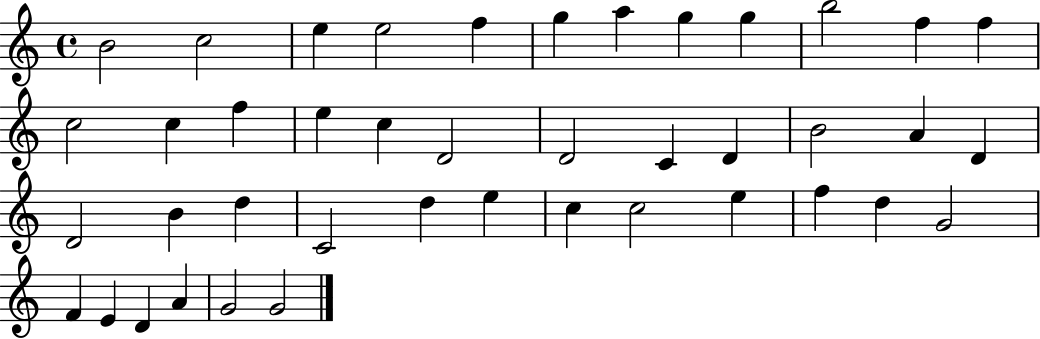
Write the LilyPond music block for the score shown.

{
  \clef treble
  \time 4/4
  \defaultTimeSignature
  \key c \major
  b'2 c''2 | e''4 e''2 f''4 | g''4 a''4 g''4 g''4 | b''2 f''4 f''4 | \break c''2 c''4 f''4 | e''4 c''4 d'2 | d'2 c'4 d'4 | b'2 a'4 d'4 | \break d'2 b'4 d''4 | c'2 d''4 e''4 | c''4 c''2 e''4 | f''4 d''4 g'2 | \break f'4 e'4 d'4 a'4 | g'2 g'2 | \bar "|."
}